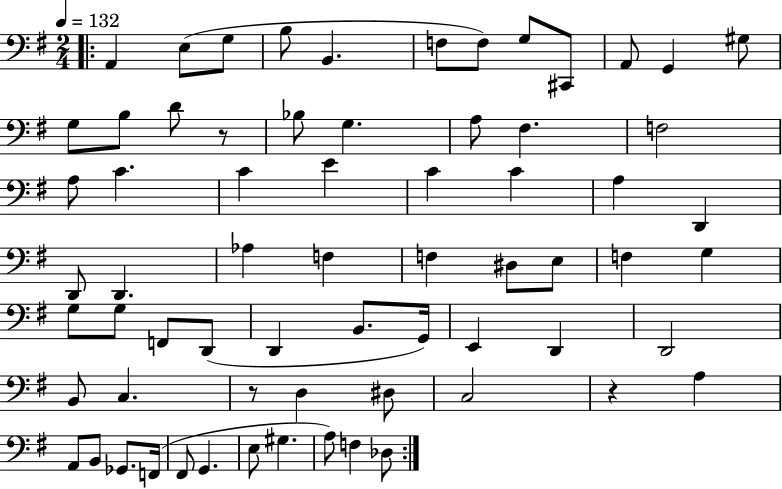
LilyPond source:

{
  \clef bass
  \numericTimeSignature
  \time 2/4
  \key g \major
  \tempo 4 = 132
  \repeat volta 2 { \bar ".|:" a,4 e8( g8 | b8 b,4. | f8 f8) g8 cis,8 | a,8 g,4 gis8 | \break g8 b8 d'8 r8 | bes8 g4. | a8 fis4. | f2 | \break a8 c'4. | c'4 e'4 | c'4 c'4 | a4 d,4 | \break d,8 d,4. | aes4 f4 | f4 dis8 e8 | f4 g4 | \break g8 g8 f,8 d,8( | d,4 b,8. g,16) | e,4 d,4 | d,2 | \break b,8 c4. | r8 d4 dis8 | c2 | r4 a4 | \break a,8 b,8 ges,8. f,16( | fis,8 g,4. | e8 gis4. | a8) f4 des8 | \break }
}